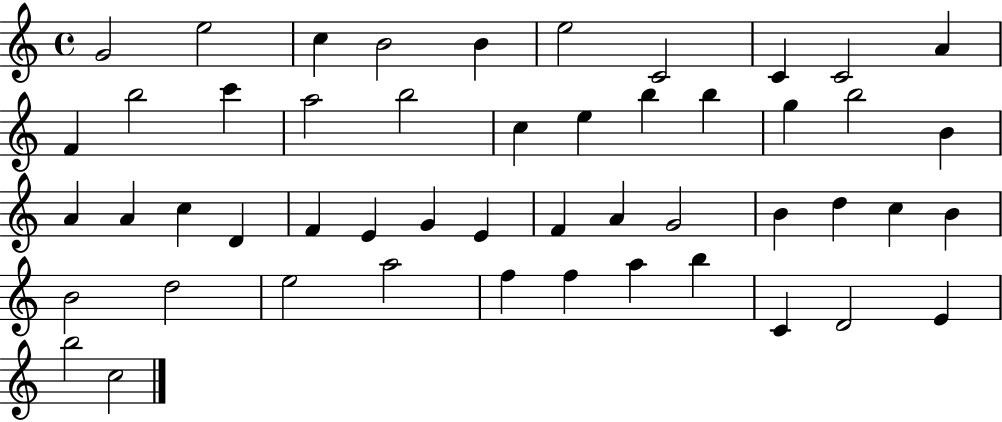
X:1
T:
M:C
L:1/8
K:C
G4 e4 | c2 B4 B2 | e4 C4 | C2 C4 A2 |
F2 b4 c'2 | a4 b4 | c2 e2 b2 b2 | g2 b4 B2 |
A2 A2 c2 D2 | F2 E2 G2 E2 | F2 A2 G4 | B2 d2 c2 B2 |
B4 d4 | e4 a4 | f2 f2 a2 b2 | C2 D4 E2 |
b4 c4 |]